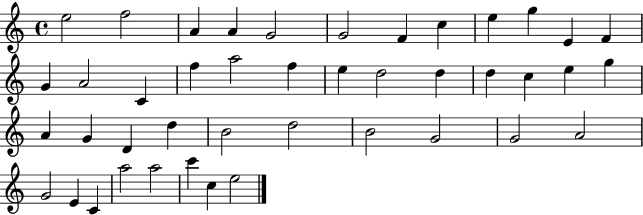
E5/h F5/h A4/q A4/q G4/h G4/h F4/q C5/q E5/q G5/q E4/q F4/q G4/q A4/h C4/q F5/q A5/h F5/q E5/q D5/h D5/q D5/q C5/q E5/q G5/q A4/q G4/q D4/q D5/q B4/h D5/h B4/h G4/h G4/h A4/h G4/h E4/q C4/q A5/h A5/h C6/q C5/q E5/h